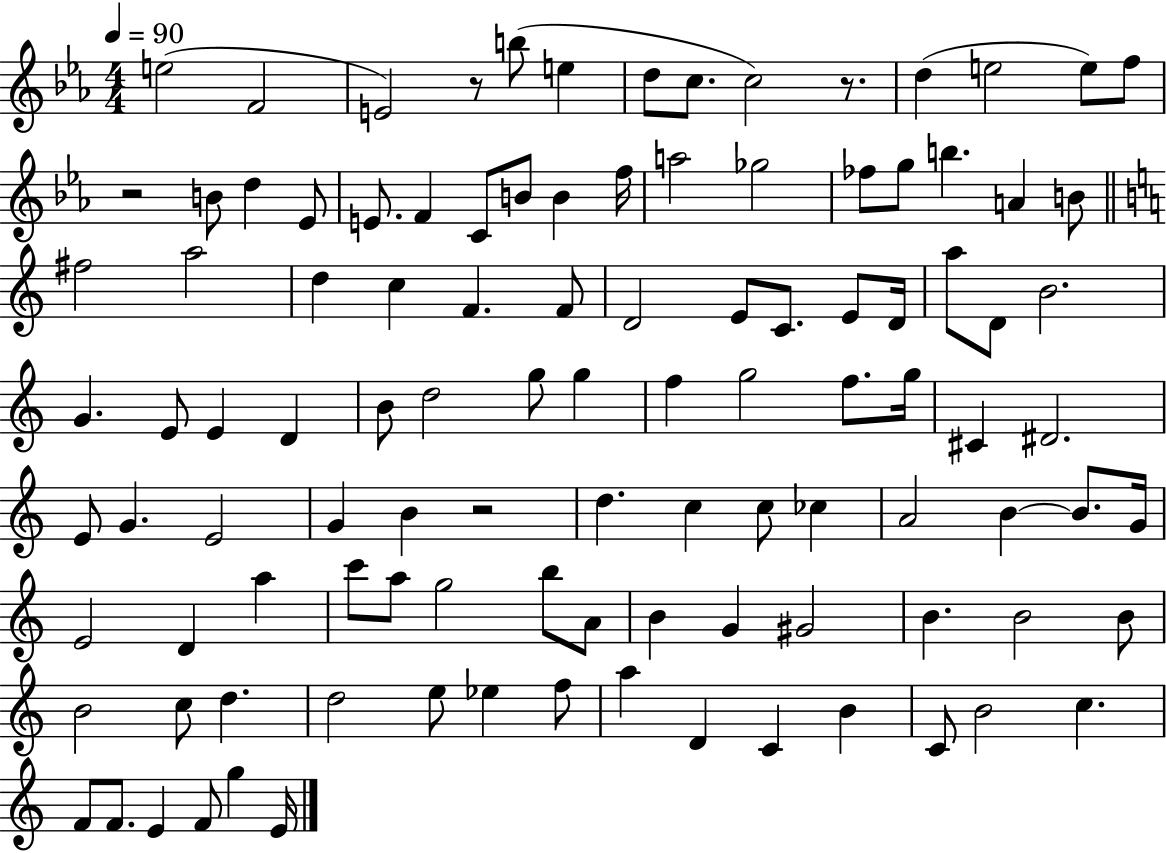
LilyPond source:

{
  \clef treble
  \numericTimeSignature
  \time 4/4
  \key ees \major
  \tempo 4 = 90
  e''2( f'2 | e'2) r8 b''8( e''4 | d''8 c''8. c''2) r8. | d''4( e''2 e''8) f''8 | \break r2 b'8 d''4 ees'8 | e'8. f'4 c'8 b'8 b'4 f''16 | a''2 ges''2 | fes''8 g''8 b''4. a'4 b'8 | \break \bar "||" \break \key a \minor fis''2 a''2 | d''4 c''4 f'4. f'8 | d'2 e'8 c'8. e'8 d'16 | a''8 d'8 b'2. | \break g'4. e'8 e'4 d'4 | b'8 d''2 g''8 g''4 | f''4 g''2 f''8. g''16 | cis'4 dis'2. | \break e'8 g'4. e'2 | g'4 b'4 r2 | d''4. c''4 c''8 ces''4 | a'2 b'4~ b'8. g'16 | \break e'2 d'4 a''4 | c'''8 a''8 g''2 b''8 a'8 | b'4 g'4 gis'2 | b'4. b'2 b'8 | \break b'2 c''8 d''4. | d''2 e''8 ees''4 f''8 | a''4 d'4 c'4 b'4 | c'8 b'2 c''4. | \break f'8 f'8. e'4 f'8 g''4 e'16 | \bar "|."
}